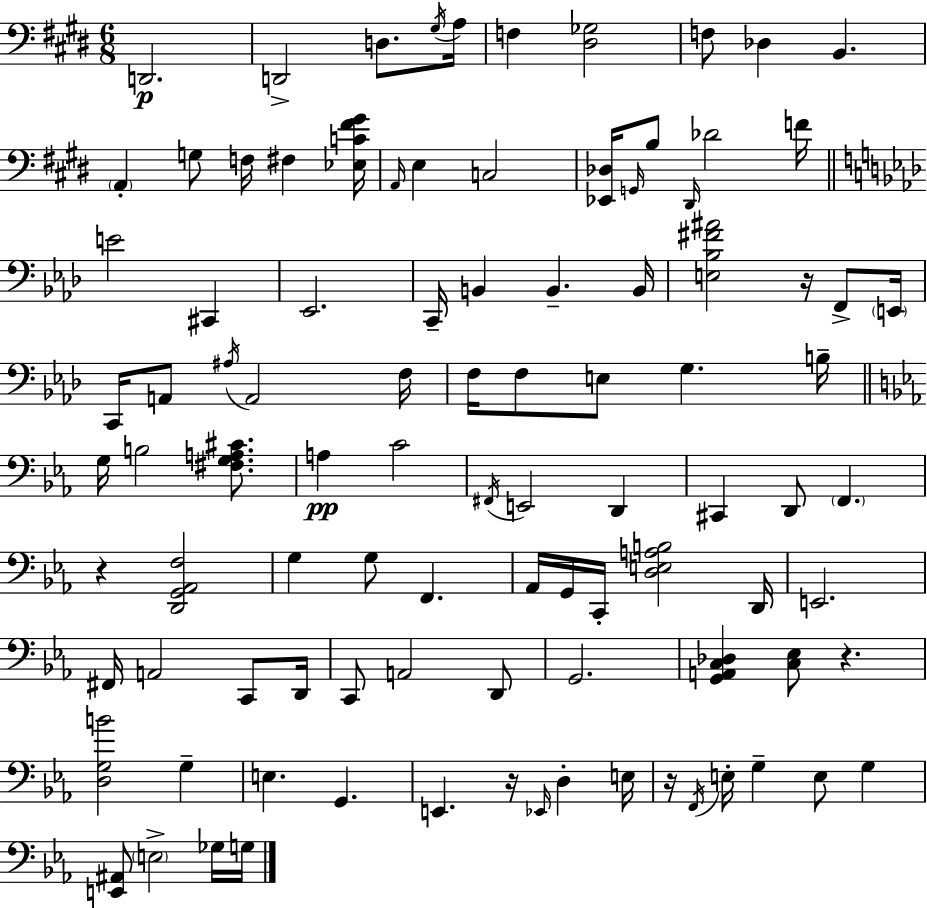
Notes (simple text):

D2/h. D2/h D3/e. {G#3/s} A3/s F3/q [D#3,Gb3]/h F3/e Db3/q B2/q. A2/q G3/e F3/s F#3/q [Eb3,C4,F#4,G#4]/s {A2/s} E3/q C3/h [Eb2,Db3]/s {G2/s} B3/e {D#2/s} Db4/h F4/s E4/h C#2/q Eb2/h. C2/s B2/q B2/q. B2/s [E3,Bb3,F#4,A#4]/h R/s F2/e E2/s C2/s A2/e {A#3/s} A2/h F3/s F3/s F3/e E3/e G3/q. B3/s G3/s B3/h [F#3,G3,A3,C#4]/e. A3/q C4/h {F#2/s} E2/h D2/q C#2/q D2/e F2/q. R/q [D2,G2,Ab2,F3]/h G3/q G3/e F2/q. Ab2/s G2/s C2/s [D3,E3,A3,B3]/h D2/s E2/h. F#2/s A2/h C2/e D2/s C2/e A2/h D2/e G2/h. [G2,A2,C3,Db3]/q [C3,Eb3]/e R/q. [D3,G3,B4]/h G3/q E3/q. G2/q. E2/q. R/s {Eb2/s} D3/q E3/s R/s {F2/s} E3/s G3/q E3/e G3/q [E2,A#2]/e E3/h Gb3/s G3/s